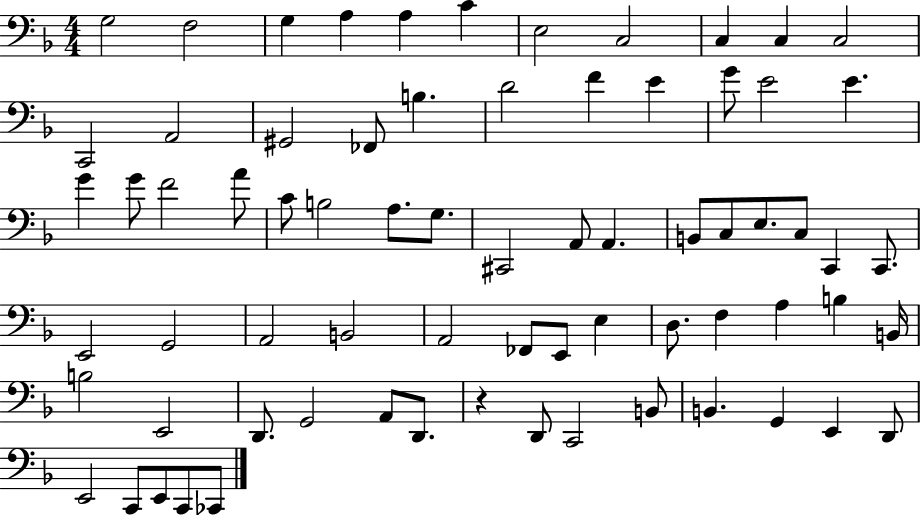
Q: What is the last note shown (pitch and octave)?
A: Cb2